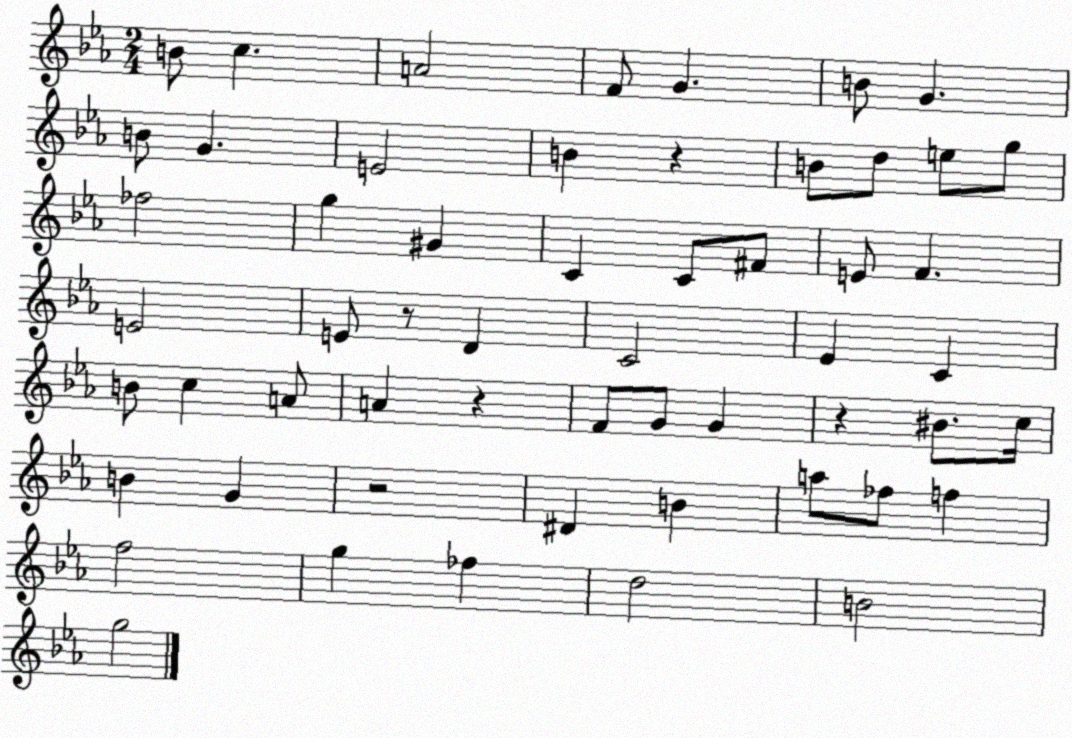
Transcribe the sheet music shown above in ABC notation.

X:1
T:
M:2/4
L:1/8
K:Eb
=B c3 | =A4 | F G3 | =B G3 |
=B G3 | =E4 | =B2 z2 | =B d =e g |
_f4 | g2 ^G2 | C2 C ^F | =E F3 |
=E4 | =E z D2 | C4 | E2 C2 |
=B c2 =A | =A2 z2 | F G G2 | z2 ^B3/2 c/2 |
=B2 G2 | z4 | ^D2 =B2 | =a _f =f2 |
f4 | g2 _f2 | d4 | =B4 |
g4 |]